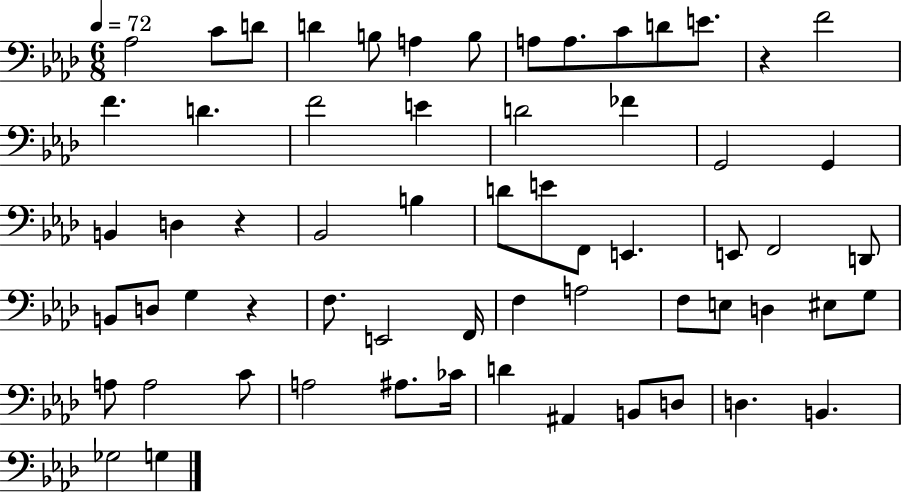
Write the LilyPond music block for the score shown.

{
  \clef bass
  \numericTimeSignature
  \time 6/8
  \key aes \major
  \tempo 4 = 72
  aes2 c'8 d'8 | d'4 b8 a4 b8 | a8 a8. c'8 d'8 e'8. | r4 f'2 | \break f'4. d'4. | f'2 e'4 | d'2 fes'4 | g,2 g,4 | \break b,4 d4 r4 | bes,2 b4 | d'8 e'8 f,8 e,4. | e,8 f,2 d,8 | \break b,8 d8 g4 r4 | f8. e,2 f,16 | f4 a2 | f8 e8 d4 eis8 g8 | \break a8 a2 c'8 | a2 ais8. ces'16 | d'4 ais,4 b,8 d8 | d4. b,4. | \break ges2 g4 | \bar "|."
}